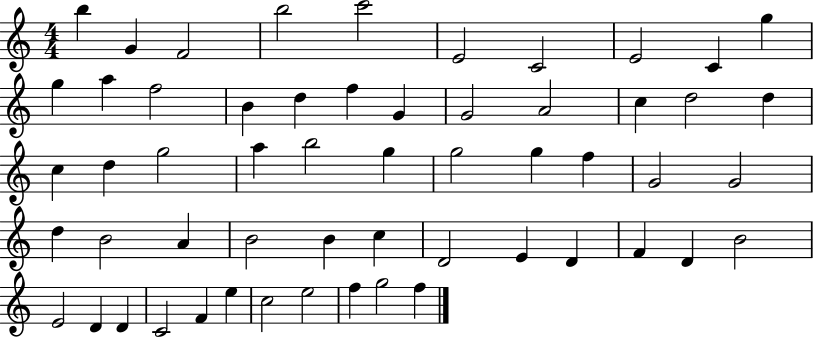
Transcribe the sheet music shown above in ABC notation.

X:1
T:
M:4/4
L:1/8
K:C
b2 G2 F4 | b4 c'4 | E4 C4 | E4 C2 g2 |
g2 a2 f4 | B2 d2 f2 G2 | G4 A4 | c2 d4 d2 |
c2 d2 g4 | a2 b4 g2 | g4 g2 f2 | G4 G4 |
d2 B4 A2 | B4 B2 c2 | D4 E2 D2 | F2 D2 B4 |
E4 D2 D2 | C4 F2 e2 | c4 e4 | f2 g4 f2 |]